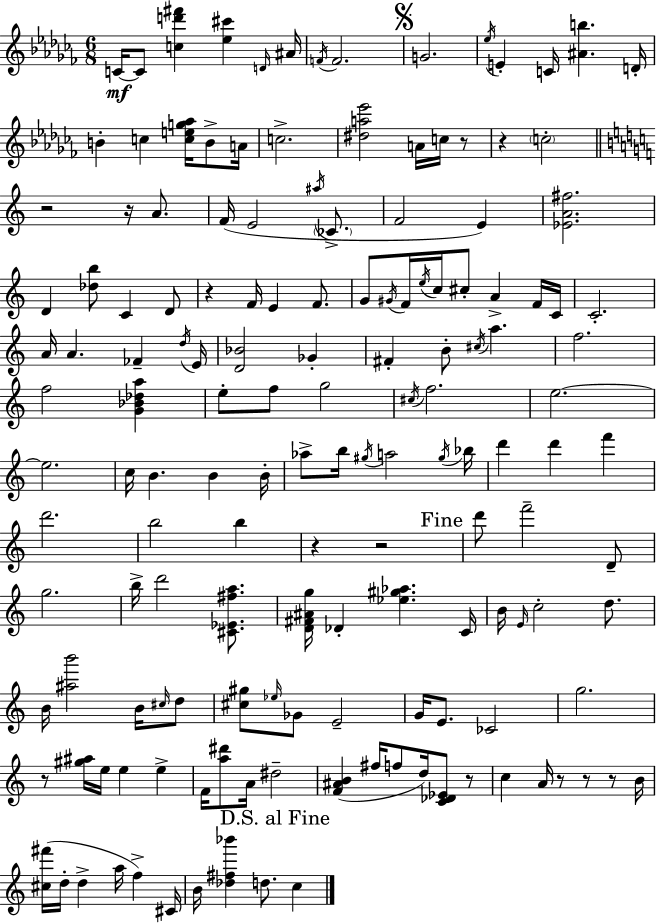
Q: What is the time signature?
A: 6/8